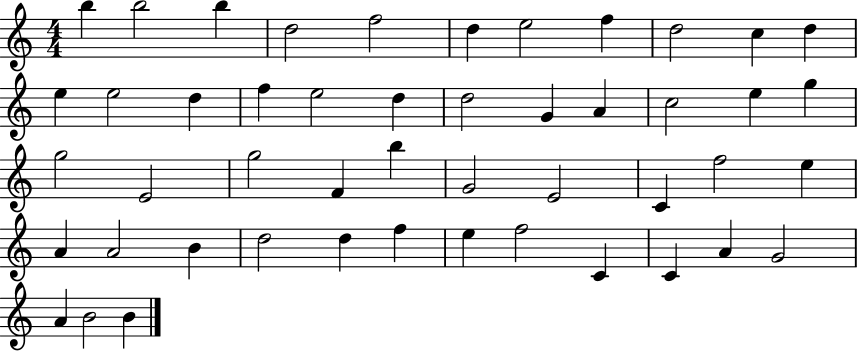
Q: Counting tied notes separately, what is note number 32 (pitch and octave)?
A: F5